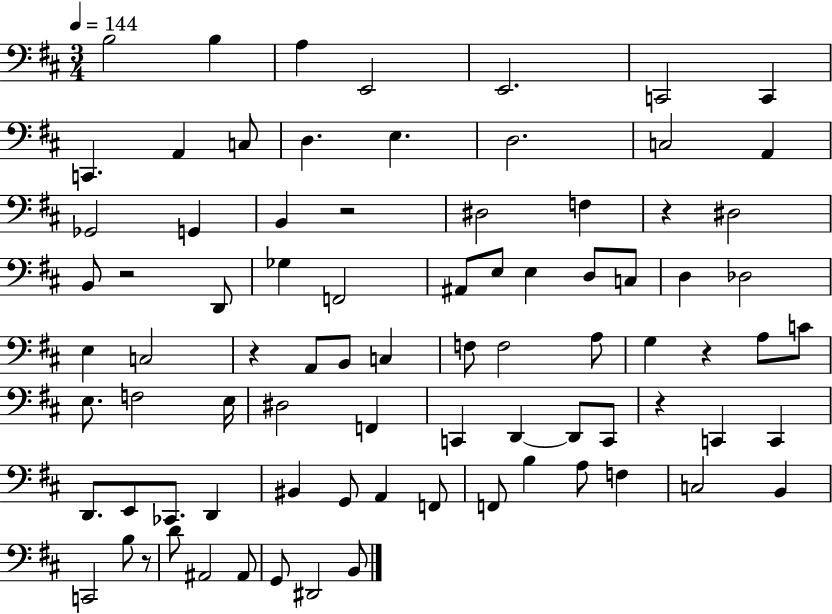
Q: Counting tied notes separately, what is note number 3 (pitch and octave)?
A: A3